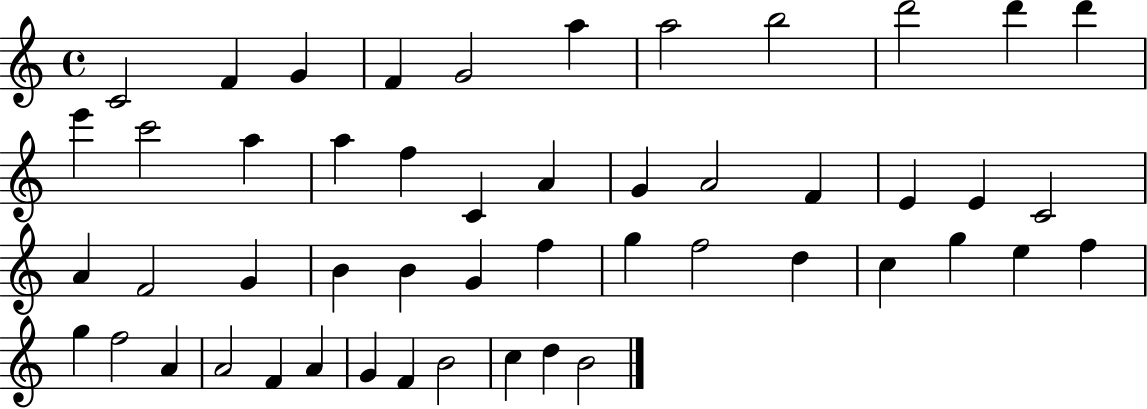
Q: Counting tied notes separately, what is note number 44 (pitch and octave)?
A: A4